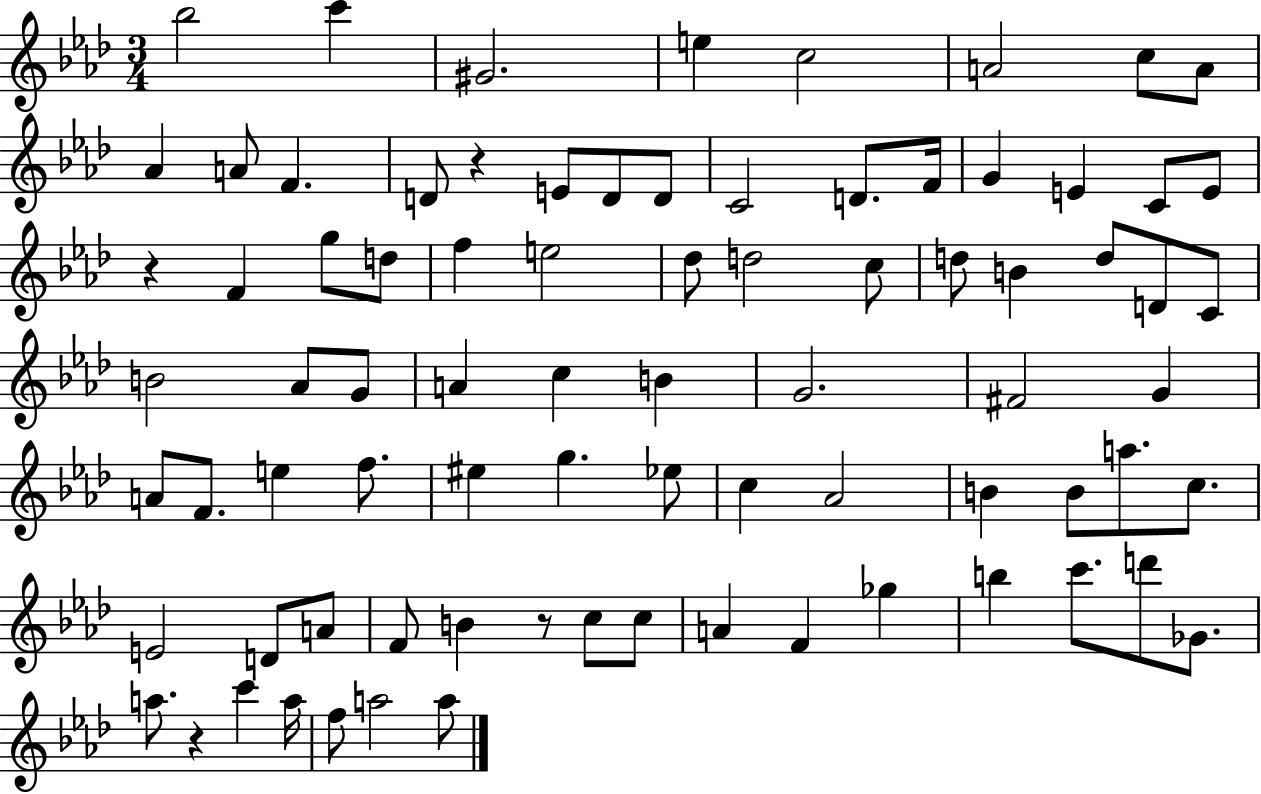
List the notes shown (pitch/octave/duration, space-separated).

Bb5/h C6/q G#4/h. E5/q C5/h A4/h C5/e A4/e Ab4/q A4/e F4/q. D4/e R/q E4/e D4/e D4/e C4/h D4/e. F4/s G4/q E4/q C4/e E4/e R/q F4/q G5/e D5/e F5/q E5/h Db5/e D5/h C5/e D5/e B4/q D5/e D4/e C4/e B4/h Ab4/e G4/e A4/q C5/q B4/q G4/h. F#4/h G4/q A4/e F4/e. E5/q F5/e. E#5/q G5/q. Eb5/e C5/q Ab4/h B4/q B4/e A5/e. C5/e. E4/h D4/e A4/e F4/e B4/q R/e C5/e C5/e A4/q F4/q Gb5/q B5/q C6/e. D6/e Gb4/e. A5/e. R/q C6/q A5/s F5/e A5/h A5/e